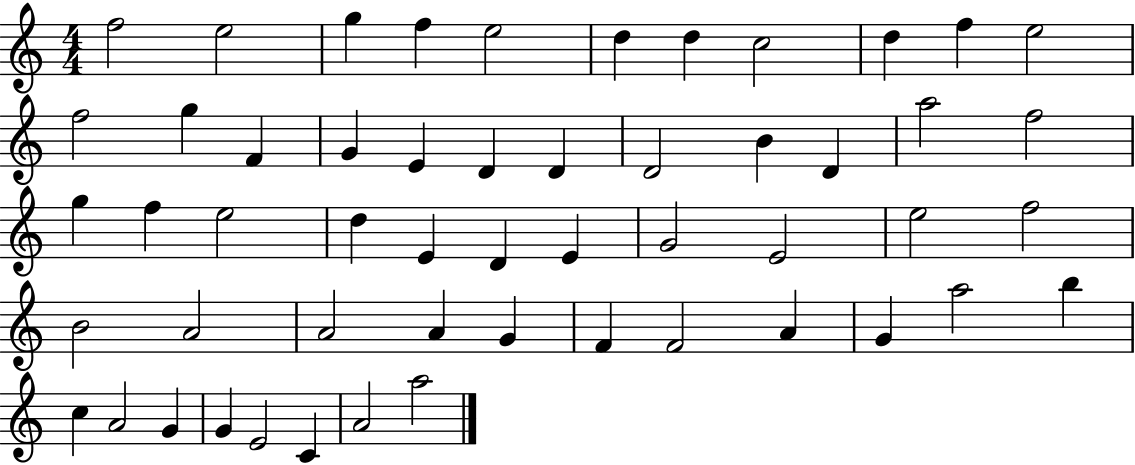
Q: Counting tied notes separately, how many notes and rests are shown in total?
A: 53